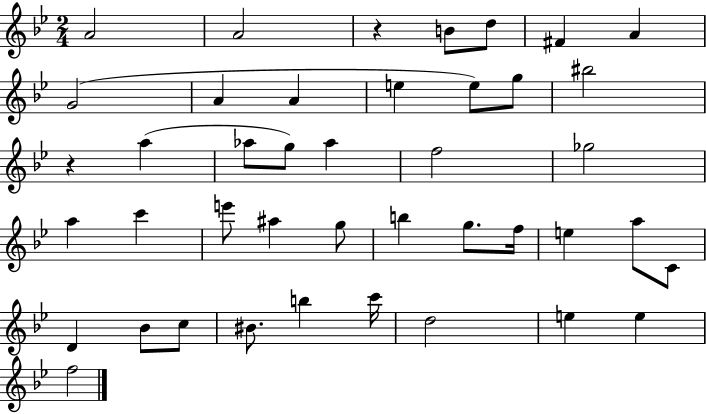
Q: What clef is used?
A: treble